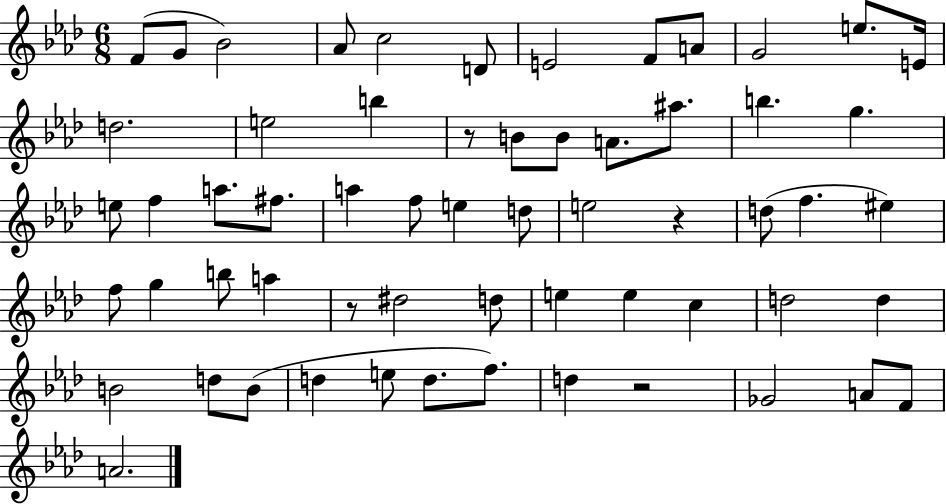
X:1
T:
M:6/8
L:1/8
K:Ab
(F G B4) | A c4 =D | =E4 F =A | G4 =e3/2 =E/2 |
=d6 | =e4 =b2 | z =B =B =A3/2 ^a3/2 | =b3 g3 |
=e f2 =a3/2 ^f3/2 | =a2 f =e2 =d | =e4 z2 | (=d f3 ^e2) |
f g2 =b =a2 | z ^d4 =d | =e2 =e2 c2 | =d4 =d2 |
=B4 =d (=B | =d2 =e =d3/2 f3/2) | =d2 z4 | _G4 =A F |
=A6 |]